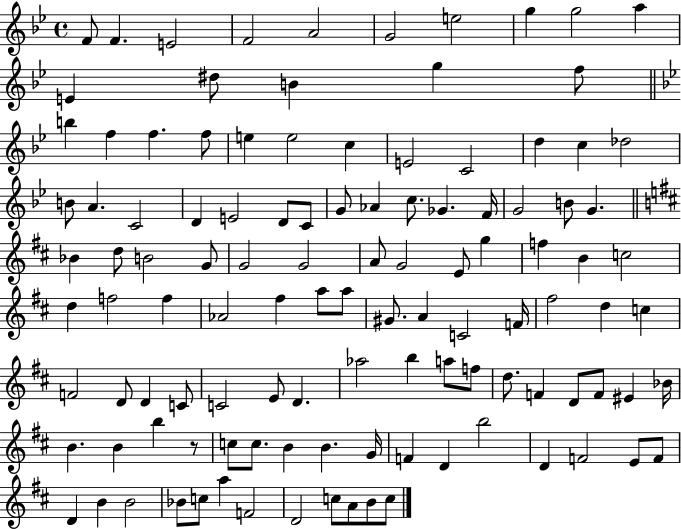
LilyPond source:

{
  \clef treble
  \time 4/4
  \defaultTimeSignature
  \key bes \major
  f'8 f'4. e'2 | f'2 a'2 | g'2 e''2 | g''4 g''2 a''4 | \break e'4 dis''8 b'4 g''4 f''8 | \bar "||" \break \key bes \major b''4 f''4 f''4. f''8 | e''4 e''2 c''4 | e'2 c'2 | d''4 c''4 des''2 | \break b'8 a'4. c'2 | d'4 e'2 d'8 c'8 | g'8 aes'4 c''8. ges'4. f'16 | g'2 b'8 g'4. | \break \bar "||" \break \key d \major bes'4 d''8 b'2 g'8 | g'2 g'2 | a'8 g'2 e'8 g''4 | f''4 b'4 c''2 | \break d''4 f''2 f''4 | aes'2 fis''4 a''8 a''8 | gis'8. a'4 c'2 f'16 | fis''2 d''4 c''4 | \break f'2 d'8 d'4 c'8 | c'2 e'8 d'4. | aes''2 b''4 a''8 f''8 | d''8. f'4 d'8 f'8 eis'4 bes'16 | \break b'4. b'4 b''4 r8 | c''8 c''8. b'4 b'4. g'16 | f'4 d'4 b''2 | d'4 f'2 e'8 f'8 | \break d'4 b'4 b'2 | bes'8 c''8 a''4 f'2 | d'2 c''8 a'8 b'8 c''8 | \bar "|."
}